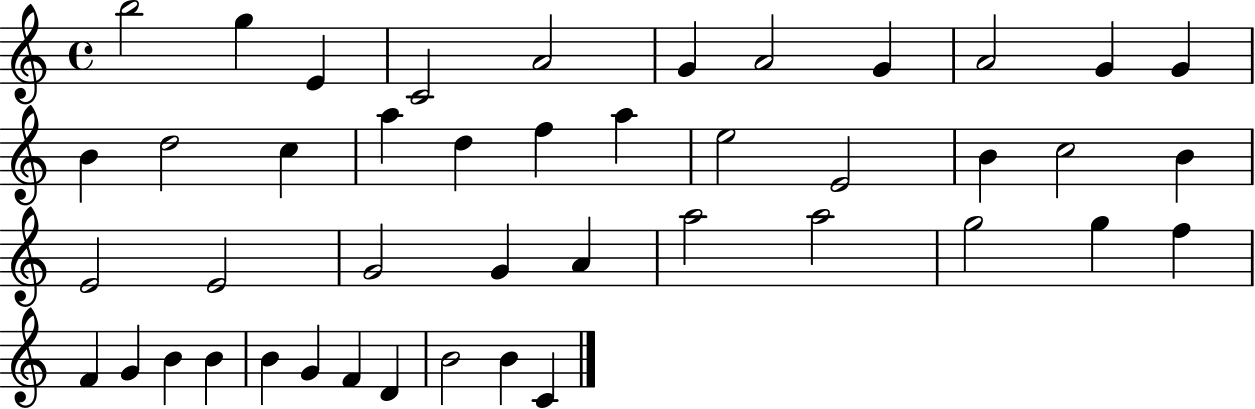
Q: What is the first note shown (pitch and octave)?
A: B5